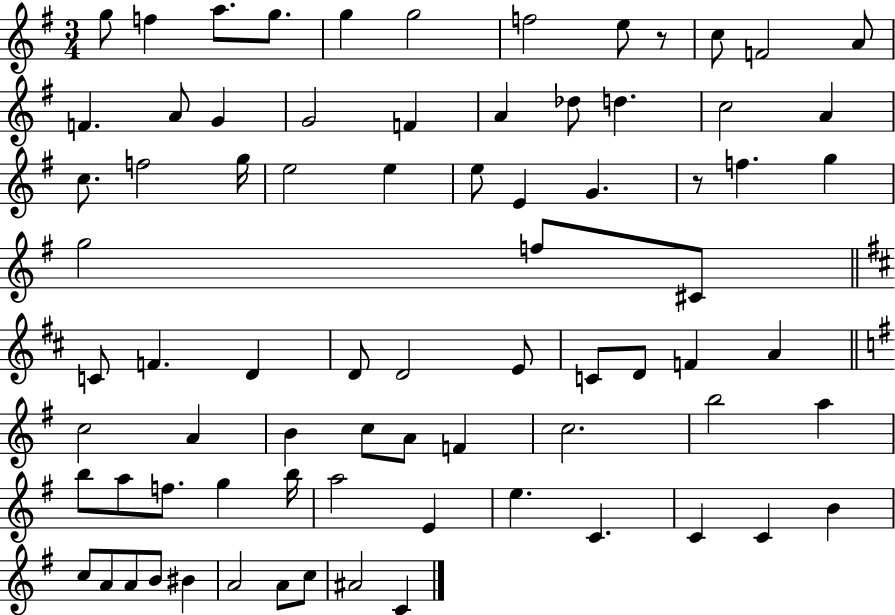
X:1
T:
M:3/4
L:1/8
K:G
g =f2 a3/2 g3/2 | g2 g4 | =f4 e z | c =F4 A |
=F3 A G2 | G4 =F2 | A2 _d =d3 | c4 A2 |
c3/2 =f4 g/2 | e4 e2 | e E2 G3 | z =f3 g2 |
g4 =f ^C ||
K:D
=C =F3 D2 | D D4 E | =C D =F2 A2 ||
K:G
c4 A2 | B2 c A =F2 | c6 | b4 a2 |
b a =f3/2 g2 b/2 | a4 E2 | e3 C3 | C2 C2 B2 |
c A A B ^B2 | A4 A c | ^A4 C2 |]